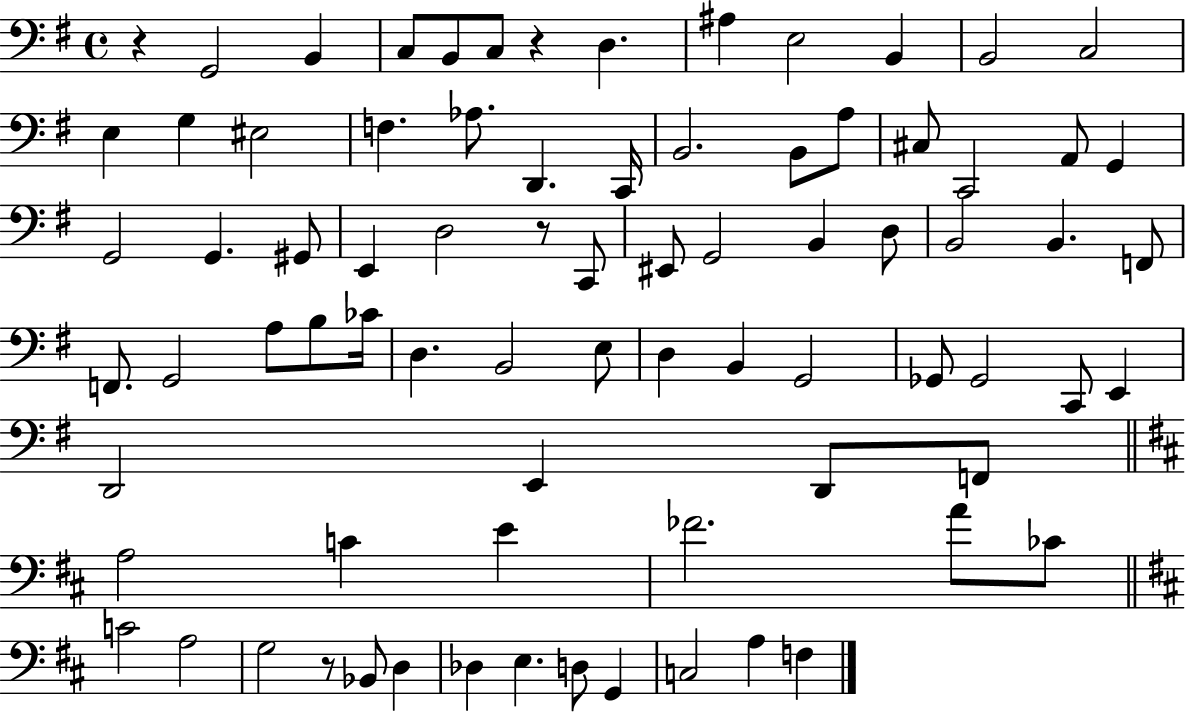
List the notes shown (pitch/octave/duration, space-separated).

R/q G2/h B2/q C3/e B2/e C3/e R/q D3/q. A#3/q E3/h B2/q B2/h C3/h E3/q G3/q E#3/h F3/q. Ab3/e. D2/q. C2/s B2/h. B2/e A3/e C#3/e C2/h A2/e G2/q G2/h G2/q. G#2/e E2/q D3/h R/e C2/e E#2/e G2/h B2/q D3/e B2/h B2/q. F2/e F2/e. G2/h A3/e B3/e Cb4/s D3/q. B2/h E3/e D3/q B2/q G2/h Gb2/e Gb2/h C2/e E2/q D2/h E2/q D2/e F2/e A3/h C4/q E4/q Fb4/h. A4/e Cb4/e C4/h A3/h G3/h R/e Bb2/e D3/q Db3/q E3/q. D3/e G2/q C3/h A3/q F3/q